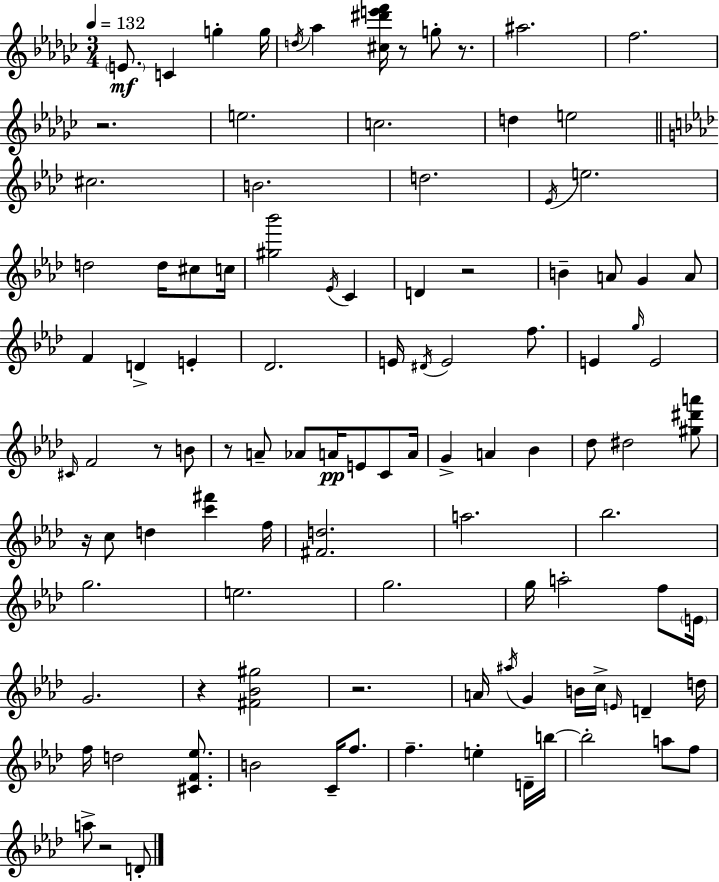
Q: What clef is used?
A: treble